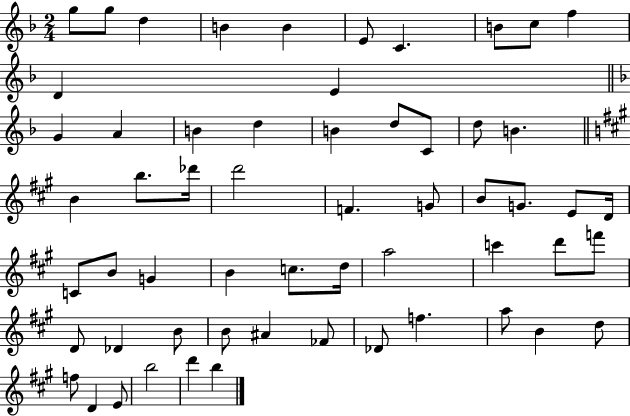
{
  \clef treble
  \numericTimeSignature
  \time 2/4
  \key f \major
  g''8 g''8 d''4 | b'4 b'4 | e'8 c'4. | b'8 c''8 f''4 | \break d'4 e'4 | \bar "||" \break \key f \major g'4 a'4 | b'4 d''4 | b'4 d''8 c'8 | d''8 b'4. | \break \bar "||" \break \key a \major b'4 b''8. des'''16 | d'''2 | f'4. g'8 | b'8 g'8. e'8 d'16 | \break c'8 b'8 g'4 | b'4 c''8. d''16 | a''2 | c'''4 d'''8 f'''8 | \break d'8 des'4 b'8 | b'8 ais'4 fes'8 | des'8 f''4. | a''8 b'4 d''8 | \break f''8 d'4 e'8 | b''2 | d'''4 b''4 | \bar "|."
}